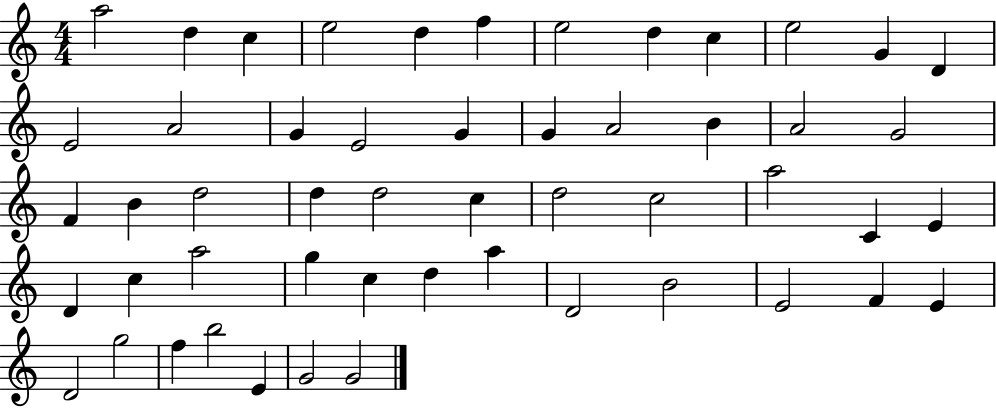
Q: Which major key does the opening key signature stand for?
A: C major